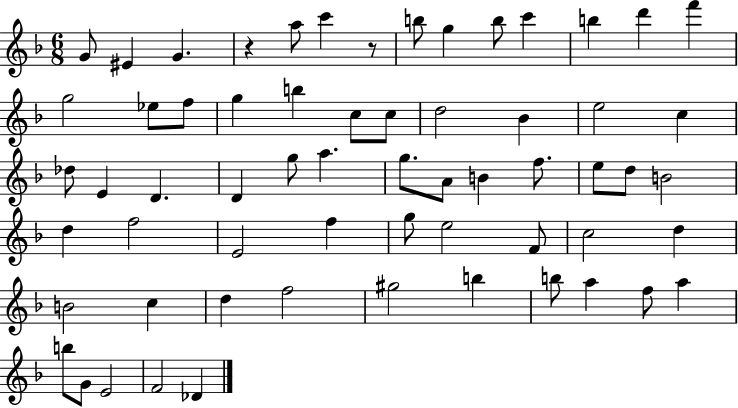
G4/e E#4/q G4/q. R/q A5/e C6/q R/e B5/e G5/q B5/e C6/q B5/q D6/q F6/q G5/h Eb5/e F5/e G5/q B5/q C5/e C5/e D5/h Bb4/q E5/h C5/q Db5/e E4/q D4/q. D4/q G5/e A5/q. G5/e. A4/e B4/q F5/e. E5/e D5/e B4/h D5/q F5/h E4/h F5/q G5/e E5/h F4/e C5/h D5/q B4/h C5/q D5/q F5/h G#5/h B5/q B5/e A5/q F5/e A5/q B5/e G4/e E4/h F4/h Db4/q